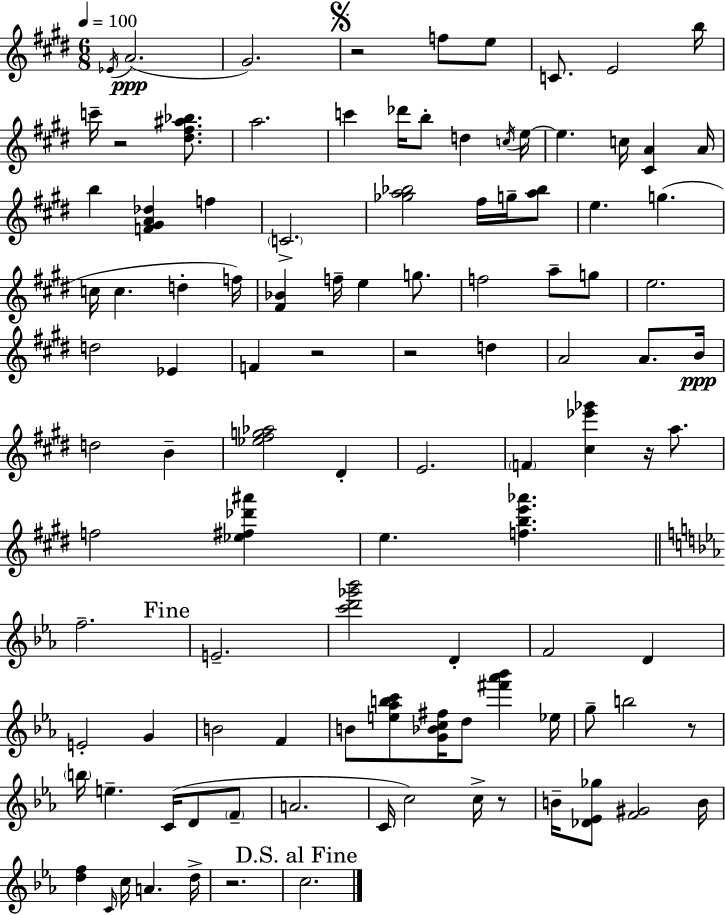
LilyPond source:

{
  \clef treble
  \numericTimeSignature
  \time 6/8
  \key e \major
  \tempo 4 = 100
  \acciaccatura { ees'16 }(\ppp a'2. | gis'2.) | \mark \markup { \musicglyph "scripts.segno" } r2 f''8 e''8 | c'8. e'2 b''16 | \break c'''16-- r2 <dis'' fis'' ais'' bes''>8. | a''2. | c'''4 des'''16 b''8-. d''4 \acciaccatura { c''16 } e''16~ | e''4. c''16 <cis' a'>4 a'16 | \break b''4 <f' gis' a' des''>4 f''4 | \parenthesize c'2.-> | <ges'' a'' bes''>2 fis''16 g''16-- <a'' bes''>8 | e''4. g''4.( | \break c''16 c''4. d''4-. f''16) | <fis' bes'>4 f''16-- e''4 g''8. | f''2 a''8-- g''8 | e''2. | \break d''2 ees'4 | f'4 r2 | r2 d''4 | a'2 a'8. b'16\ppp | \break d''2 b'4-- | <ees'' fis'' g'' aes''>2 dis'4-. | e'2. | \parenthesize f'4 <cis'' ees''' ges'''>4 r16 a''8. | \break f''2 <ees'' fis'' des''' ais'''>4 | e''4. <f'' b'' e''' aes'''>4. | \bar "||" \break \key c \minor f''2.-- | \once \override Score.RehearsalMark.break-visibility = #begin-of-line-invisible \once \override Score.RehearsalMark.self-alignment-X = #RIGHT \mark "Fine" e'2.-- | <c''' d''' ges''' bes'''>2 d'4-. | f'2 d'4 | \break e'2-. g'4 | b'2 f'4 | b'8 <e'' aes'' b'' c'''>8 <g' bes' c'' fis''>16 d''8 <fis''' aes''' bes'''>4 ees''16 | g''8-- b''2 r8 | \break \parenthesize b''16 e''4.-- c'16( d'8 \parenthesize f'8-- | a'2. | c'16 c''2) c''16-> r8 | b'16-- <des' ees' ges''>8 <f' gis'>2 b'16 | \break <d'' f''>4 \grace { c'16 } c''16 a'4. d''16-> | r2. | c''2. | \once \override Score.RehearsalMark.break-visibility = #begin-of-line-invisible \once \override Score.RehearsalMark.self-alignment-X = #RIGHT \mark "D.S. al Fine" \bar "|."
}